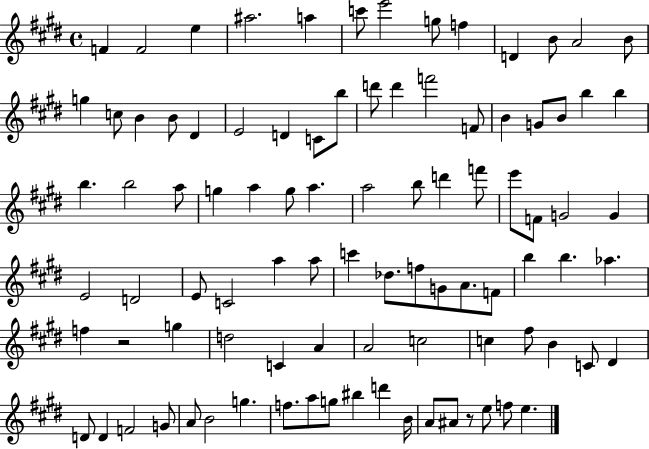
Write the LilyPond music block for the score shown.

{
  \clef treble
  \time 4/4
  \defaultTimeSignature
  \key e \major
  f'4 f'2 e''4 | ais''2. a''4 | c'''8 e'''2 g''8 f''4 | d'4 b'8 a'2 b'8 | \break g''4 c''8 b'4 b'8 dis'4 | e'2 d'4 c'8 b''8 | d'''8 d'''4 f'''2 f'8 | b'4 g'8 b'8 b''4 b''4 | \break b''4. b''2 a''8 | g''4 a''4 g''8 a''4. | a''2 b''8 d'''4 f'''8 | e'''8 f'8 g'2 g'4 | \break e'2 d'2 | e'8 c'2 a''4 a''8 | c'''4 des''8. f''8 g'8 a'8. f'8 | b''4 b''4. aes''4. | \break f''4 r2 g''4 | d''2 c'4 a'4 | a'2 c''2 | c''4 fis''8 b'4 c'8 dis'4 | \break d'8 d'4 f'2 g'8 | a'8 b'2 g''4. | f''8. a''8 g''8 bis''4 d'''4 b'16 | a'8 ais'8 r8 e''8 f''8 e''4. | \break \bar "|."
}